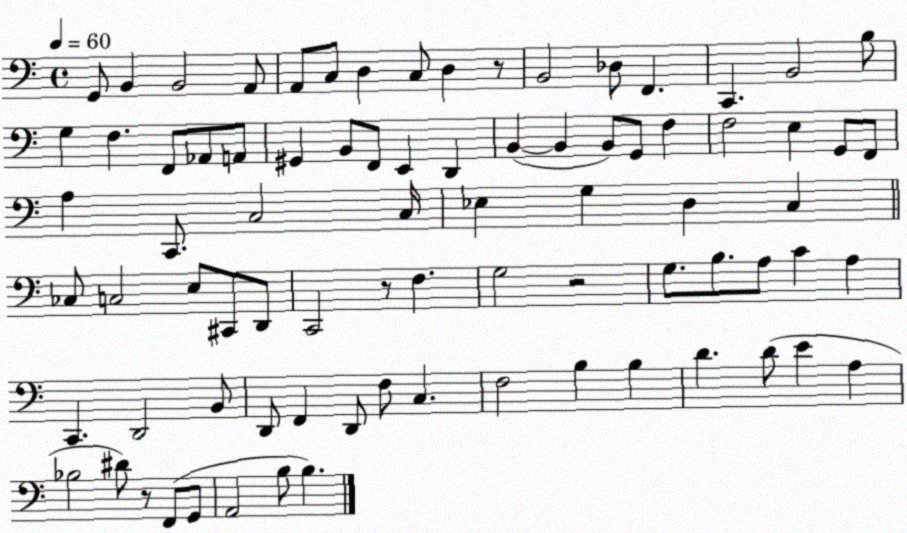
X:1
T:
M:C
L:1/8
Q:1/4=60
K:C clef=bass
G,, B,,2 B,,4 A,, | A,, C, D,2 C, D,2 z | B,,4 _D, F,,3 | C,,3 B,,4 B, |
G,2 F,3 F,, _A,, =A,, | ^G,,2 B,, F,, E,,2 D,,2 | (B,,2- B,,2 B,,) G,, F,2 | F,4 E,2 G,, F,, |
A,2 C,,3/2 C,4 C,/2 | _E,2 G,2 D,2 C,2 ||
K:C clef=bass
_C, =C,4 E, ^C,, D,, | C,,4 z F,3 | G,4 z4 | G,3/2 B,3/2 A, C2 A,2 |
C,,3 D,,4 B,, | D,, F,,2 D,, F, C,3 | F,4 B,2 B,2 | D3 (D E2 A,2 |
_B,4 ^D) z (F,, G,, | A,,4 B, B,3) |]